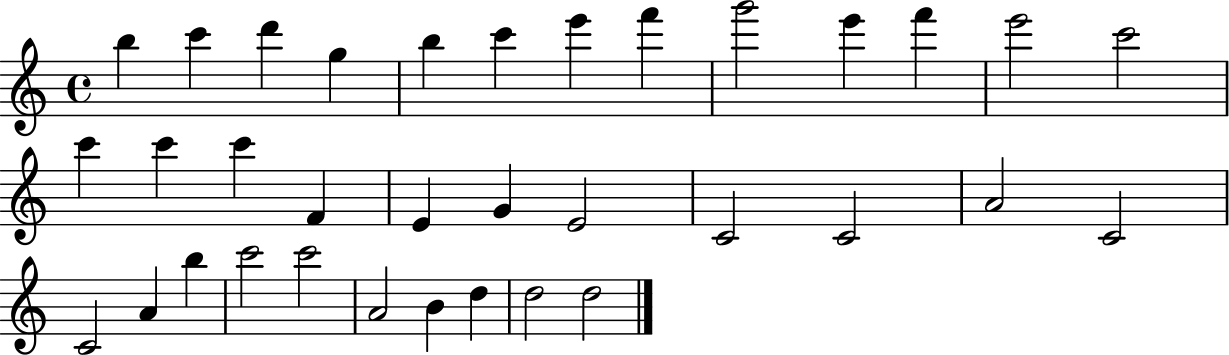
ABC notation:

X:1
T:
M:C
L:1/8
K:C
b2 c'2 d'2 g2 | b2 c'2 e'2 f'2 | g'4 e'2 f'2 | e'4 c'4 |
c'2 c'2 c'2 F2 | E2 G2 E4 | C4 C4 | A4 C4 |
C4 A2 b2 | c'4 c'4 | A4 B2 d2 | d4 d4 |]